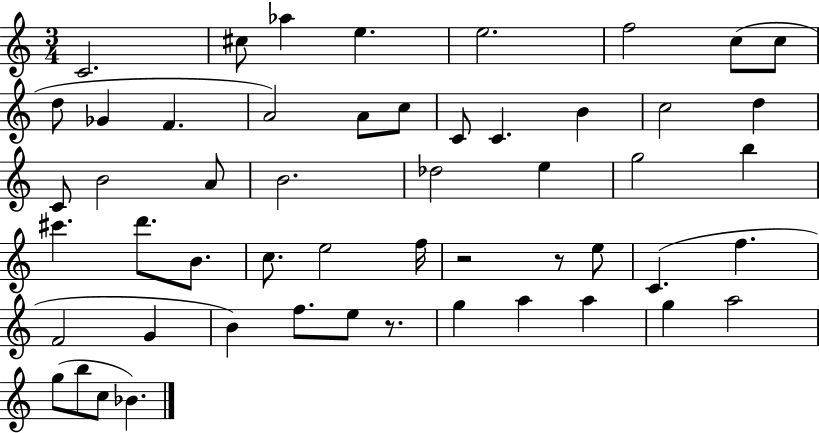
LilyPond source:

{
  \clef treble
  \numericTimeSignature
  \time 3/4
  \key c \major
  c'2. | cis''8 aes''4 e''4. | e''2. | f''2 c''8( c''8 | \break d''8 ges'4 f'4. | a'2) a'8 c''8 | c'8 c'4. b'4 | c''2 d''4 | \break c'8 b'2 a'8 | b'2. | des''2 e''4 | g''2 b''4 | \break cis'''4. d'''8. b'8. | c''8. e''2 f''16 | r2 r8 e''8 | c'4.( f''4. | \break f'2 g'4 | b'4) f''8. e''8 r8. | g''4 a''4 a''4 | g''4 a''2 | \break g''8( b''8 c''8 bes'4.) | \bar "|."
}